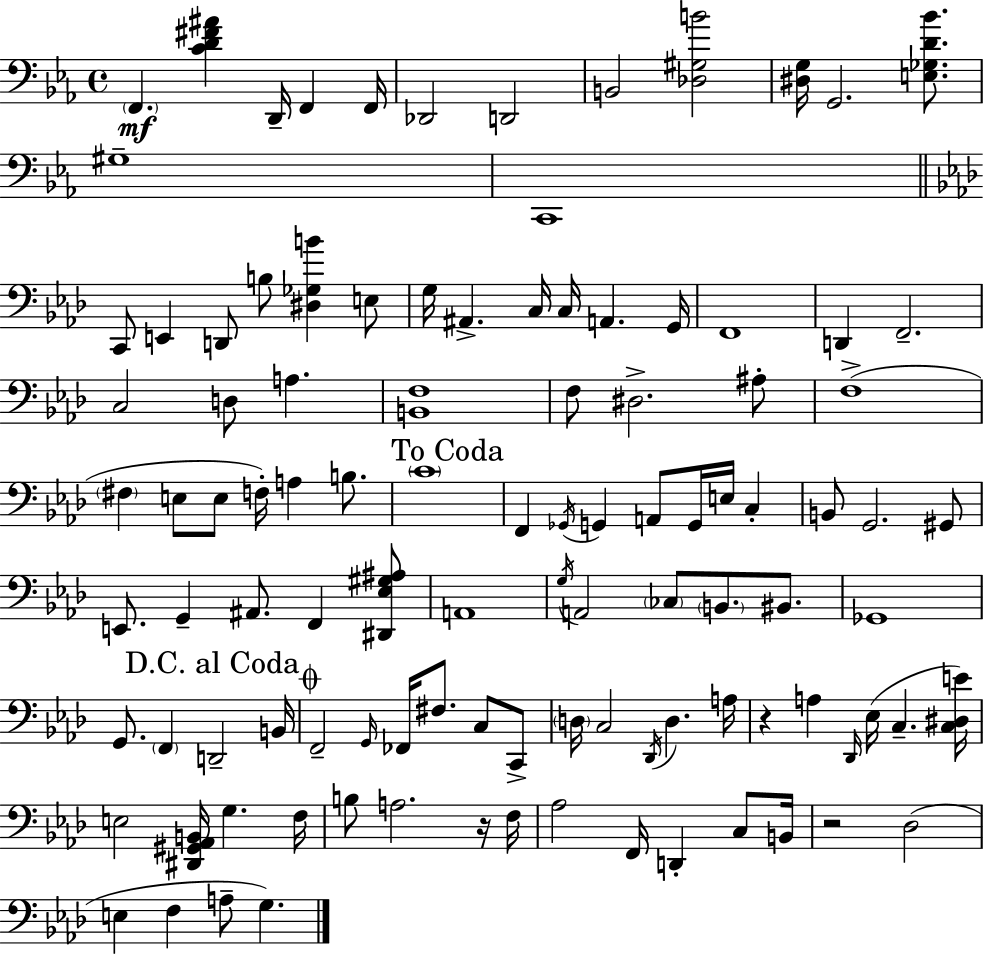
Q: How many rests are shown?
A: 3